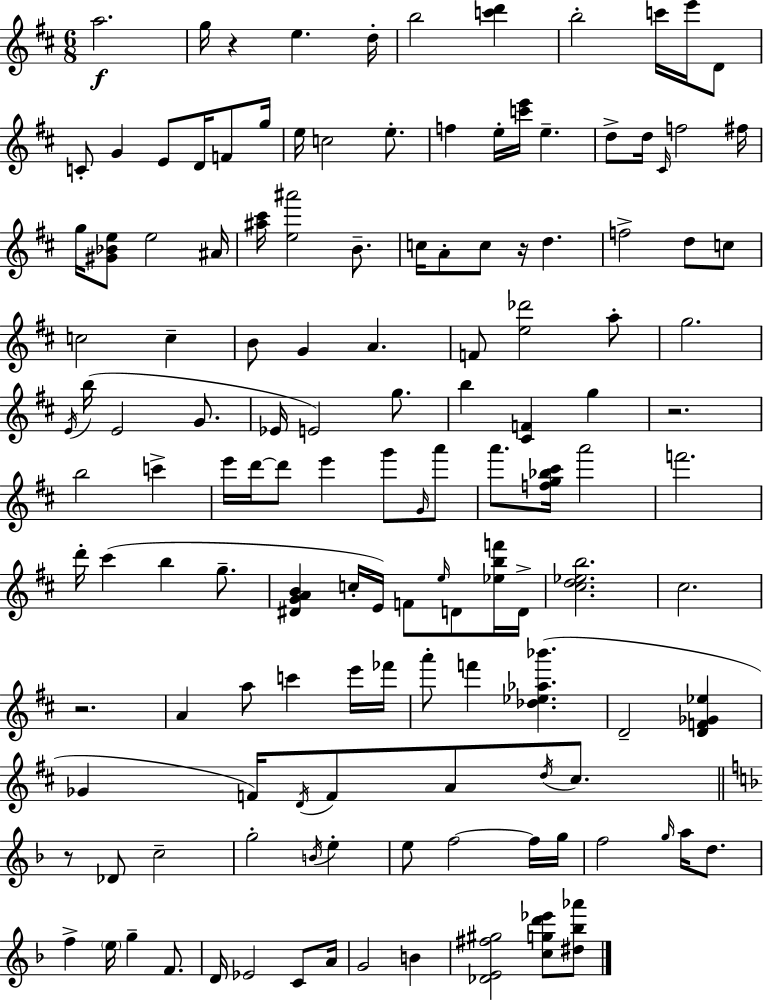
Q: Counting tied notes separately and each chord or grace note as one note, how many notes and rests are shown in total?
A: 136